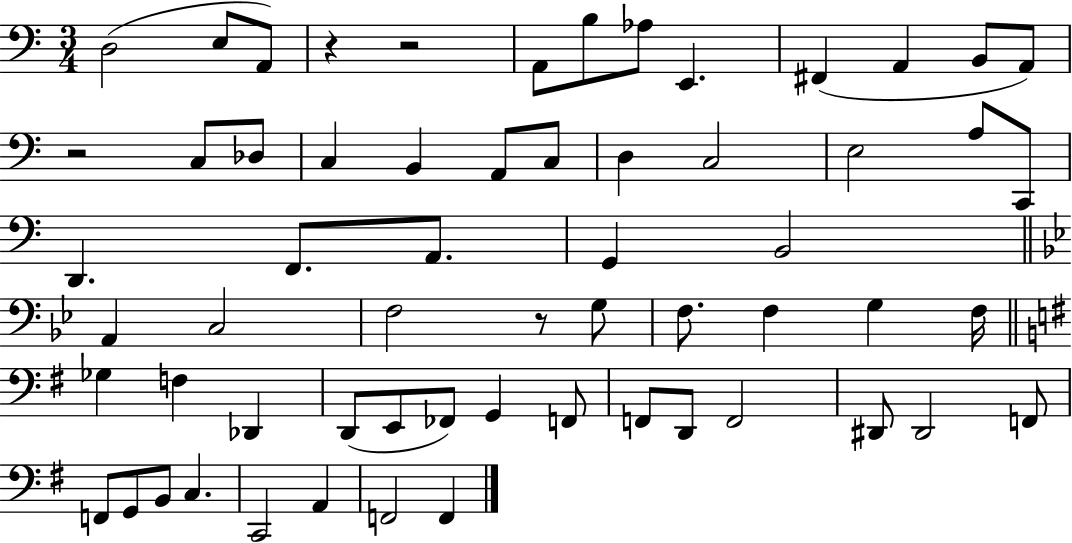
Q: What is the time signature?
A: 3/4